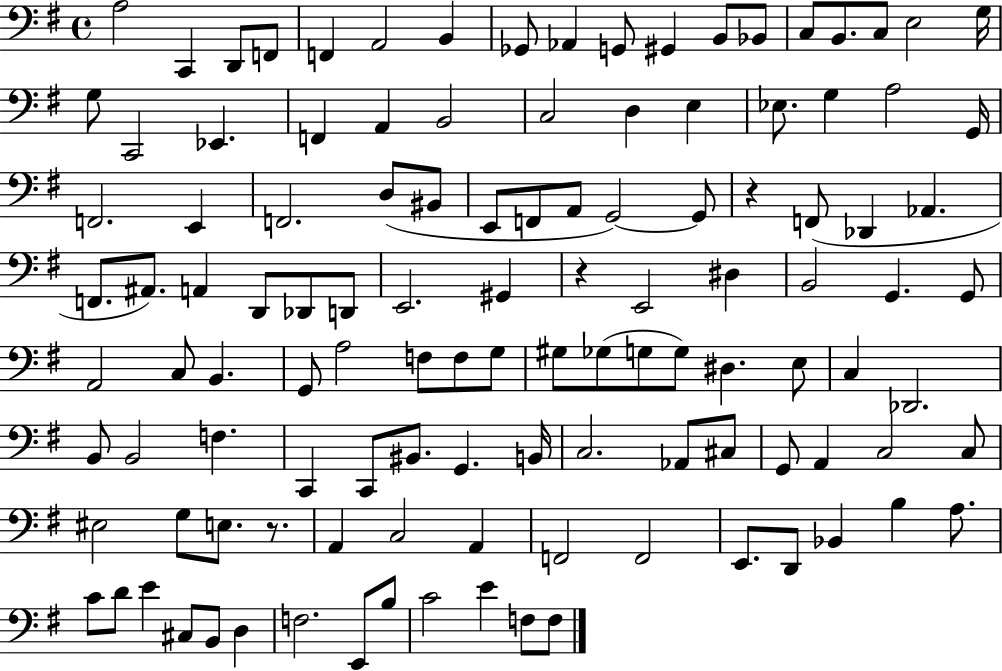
{
  \clef bass
  \time 4/4
  \defaultTimeSignature
  \key g \major
  a2 c,4 d,8 f,8 | f,4 a,2 b,4 | ges,8 aes,4 g,8 gis,4 b,8 bes,8 | c8 b,8. c8 e2 g16 | \break g8 c,2 ees,4. | f,4 a,4 b,2 | c2 d4 e4 | ees8. g4 a2 g,16 | \break f,2. e,4 | f,2. d8( bis,8 | e,8 f,8 a,8 g,2~) g,8 | r4 f,8( des,4 aes,4. | \break f,8. ais,8.) a,4 d,8 des,8 d,8 | e,2. gis,4 | r4 e,2 dis4 | b,2 g,4. g,8 | \break a,2 c8 b,4. | g,8 a2 f8 f8 g8 | gis8 ges8( g8 g8) dis4. e8 | c4 des,2. | \break b,8 b,2 f4. | c,4 c,8 bis,8. g,4. b,16 | c2. aes,8 cis8 | g,8 a,4 c2 c8 | \break eis2 g8 e8. r8. | a,4 c2 a,4 | f,2 f,2 | e,8. d,8 bes,4 b4 a8. | \break c'8 d'8 e'4 cis8 b,8 d4 | f2. e,8 b8 | c'2 e'4 f8 f8 | \bar "|."
}